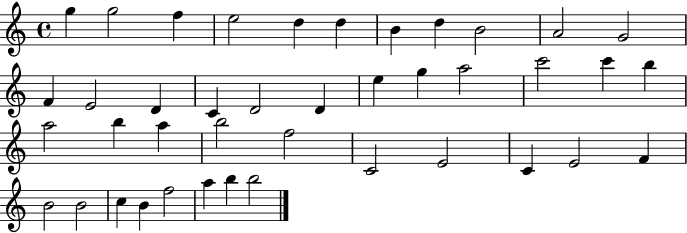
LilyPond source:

{
  \clef treble
  \time 4/4
  \defaultTimeSignature
  \key c \major
  g''4 g''2 f''4 | e''2 d''4 d''4 | b'4 d''4 b'2 | a'2 g'2 | \break f'4 e'2 d'4 | c'4 d'2 d'4 | e''4 g''4 a''2 | c'''2 c'''4 b''4 | \break a''2 b''4 a''4 | b''2 f''2 | c'2 e'2 | c'4 e'2 f'4 | \break b'2 b'2 | c''4 b'4 f''2 | a''4 b''4 b''2 | \bar "|."
}